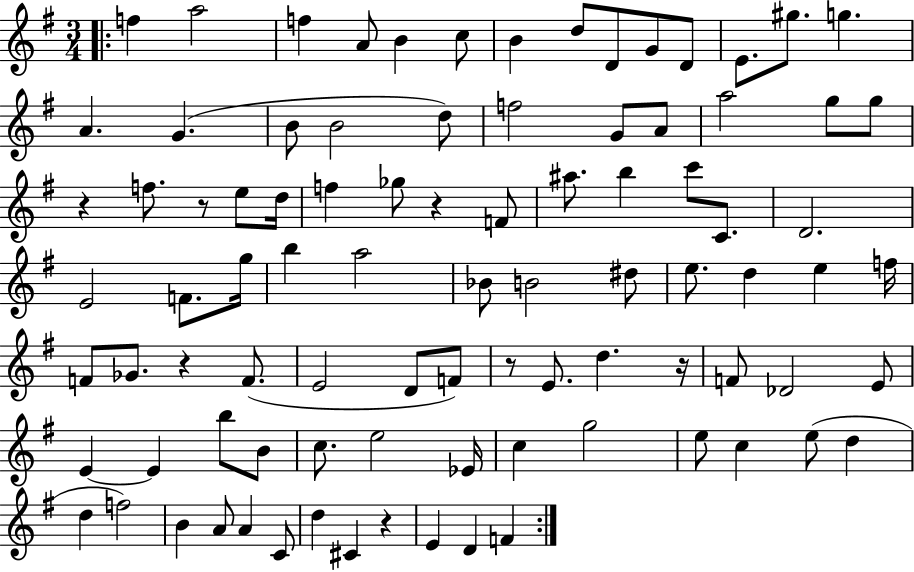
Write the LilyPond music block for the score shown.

{
  \clef treble
  \numericTimeSignature
  \time 3/4
  \key g \major
  \repeat volta 2 { \bar ".|:" f''4 a''2 | f''4 a'8 b'4 c''8 | b'4 d''8 d'8 g'8 d'8 | e'8. gis''8. g''4. | \break a'4. g'4.( | b'8 b'2 d''8) | f''2 g'8 a'8 | a''2 g''8 g''8 | \break r4 f''8. r8 e''8 d''16 | f''4 ges''8 r4 f'8 | ais''8. b''4 c'''8 c'8. | d'2. | \break e'2 f'8. g''16 | b''4 a''2 | bes'8 b'2 dis''8 | e''8. d''4 e''4 f''16 | \break f'8 ges'8. r4 f'8.( | e'2 d'8 f'8) | r8 e'8. d''4. r16 | f'8 des'2 e'8 | \break e'4~ e'4 b''8 b'8 | c''8. e''2 ees'16 | c''4 g''2 | e''8 c''4 e''8( d''4 | \break d''4 f''2) | b'4 a'8 a'4 c'8 | d''4 cis'4 r4 | e'4 d'4 f'4 | \break }
}